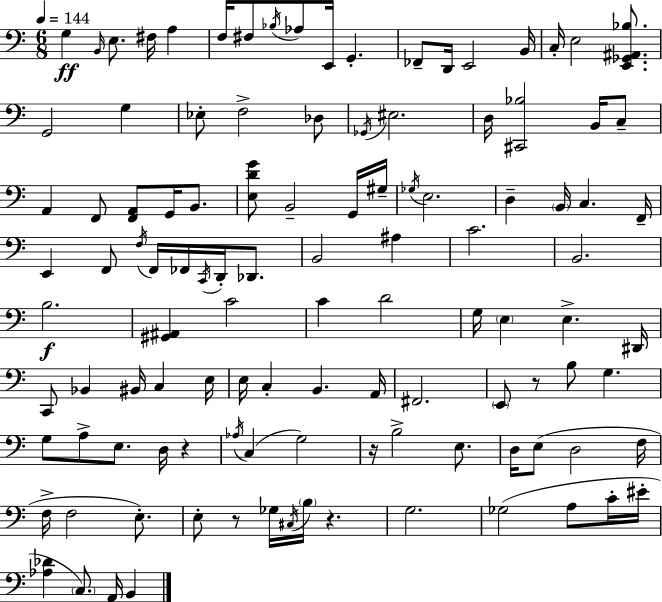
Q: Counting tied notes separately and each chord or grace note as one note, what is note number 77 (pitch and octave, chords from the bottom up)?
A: B3